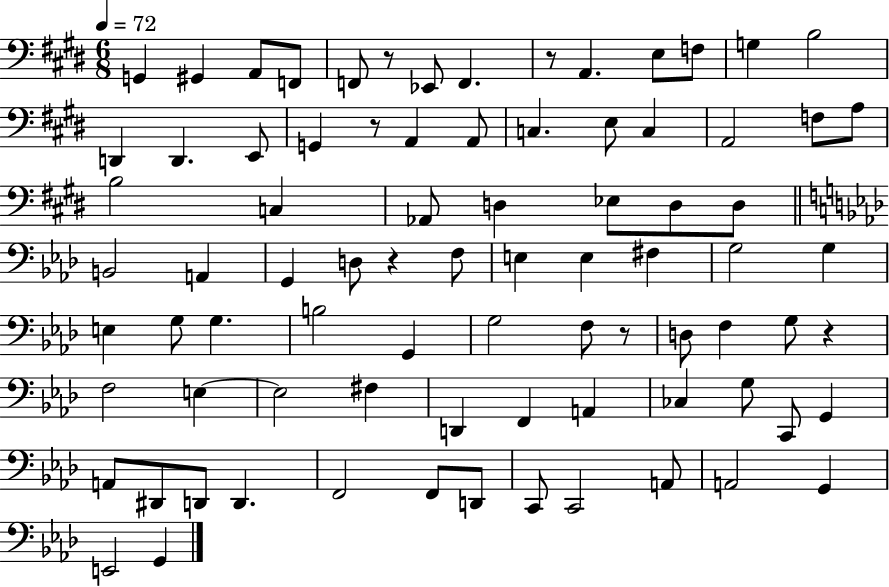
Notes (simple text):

G2/q G#2/q A2/e F2/e F2/e R/e Eb2/e F2/q. R/e A2/q. E3/e F3/e G3/q B3/h D2/q D2/q. E2/e G2/q R/e A2/q A2/e C3/q. E3/e C3/q A2/h F3/e A3/e B3/h C3/q Ab2/e D3/q Eb3/e D3/e D3/e B2/h A2/q G2/q D3/e R/q F3/e E3/q E3/q F#3/q G3/h G3/q E3/q G3/e G3/q. B3/h G2/q G3/h F3/e R/e D3/e F3/q G3/e R/q F3/h E3/q E3/h F#3/q D2/q F2/q A2/q Cb3/q G3/e C2/e G2/q A2/e D#2/e D2/e D2/q. F2/h F2/e D2/e C2/e C2/h A2/e A2/h G2/q E2/h G2/q